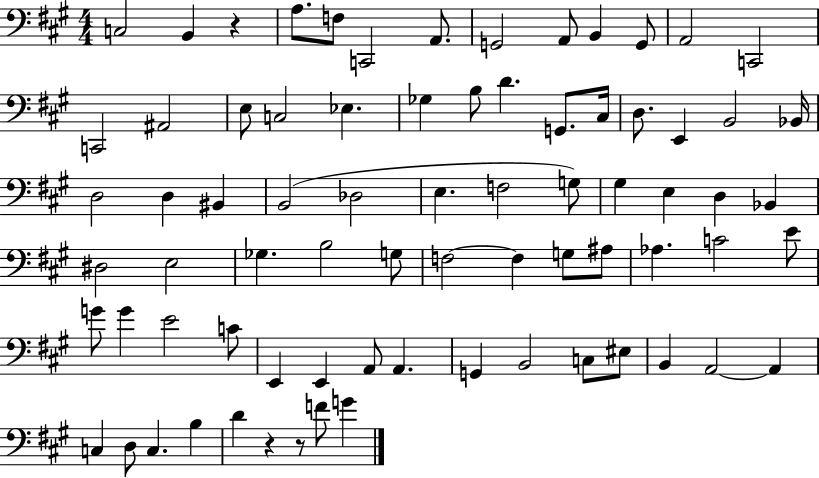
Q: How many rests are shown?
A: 3